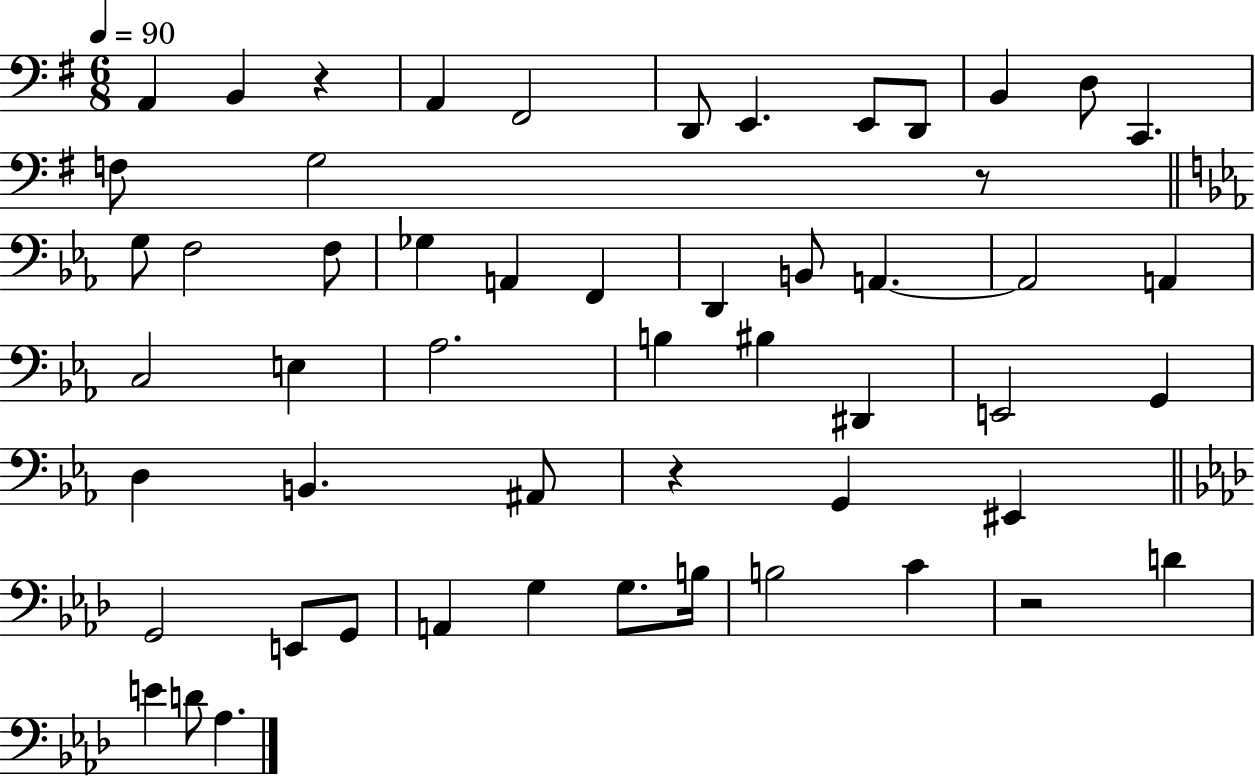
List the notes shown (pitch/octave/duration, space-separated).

A2/q B2/q R/q A2/q F#2/h D2/e E2/q. E2/e D2/e B2/q D3/e C2/q. F3/e G3/h R/e G3/e F3/h F3/e Gb3/q A2/q F2/q D2/q B2/e A2/q. A2/h A2/q C3/h E3/q Ab3/h. B3/q B#3/q D#2/q E2/h G2/q D3/q B2/q. A#2/e R/q G2/q E#2/q G2/h E2/e G2/e A2/q G3/q G3/e. B3/s B3/h C4/q R/h D4/q E4/q D4/e Ab3/q.